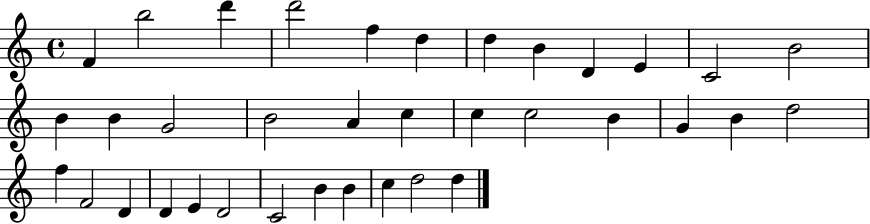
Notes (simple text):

F4/q B5/h D6/q D6/h F5/q D5/q D5/q B4/q D4/q E4/q C4/h B4/h B4/q B4/q G4/h B4/h A4/q C5/q C5/q C5/h B4/q G4/q B4/q D5/h F5/q F4/h D4/q D4/q E4/q D4/h C4/h B4/q B4/q C5/q D5/h D5/q